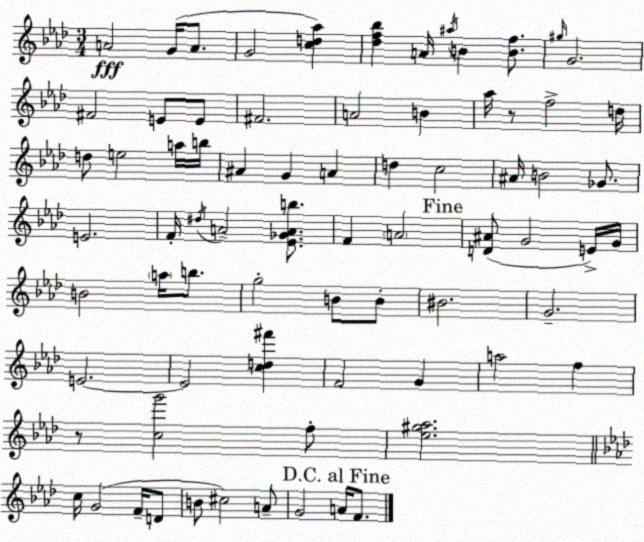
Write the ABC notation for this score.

X:1
T:
M:3/4
L:1/8
K:Fm
!fff!=A4 (G/2 =A3/2 | G4 [c=da]2) | [dfb]2 =A/2 {/^a/2} =B2 [=Bf]3/2 | {^g/2} =G6 |
^F4 =E =E | ^F6 | =A4 =B2 | a/2 z !accent!f4 =d/2 |
=d =e4 =a/2 =b/2 | ^A2 G2 =A2 | =d2 c4 | ^A/2 =B4 _G3/2 |
=E6 | .F/2 {/^d/2} !tenuto!=A4 [E_G=A=b]3/2 | F2 =A4 "^Fine"| ([=D^A] G4 !accent!=E/2) G/2 |
=B4 =a/2 =b3/2 | .g4 =B .=B | ^B6 | !tenuto!G6 |
=E6- | =E4 [c=d^f']2 | F4 G2 | =a4 f2 |
z [cg']4 .f | [e^ga]6 ||
K:Ab
c/2 (G4 !tenuto!F/2 =D | =B ^c4) !tenuto!=A | G4 =A/2 F3/2 "^D.C. al Fine"|]